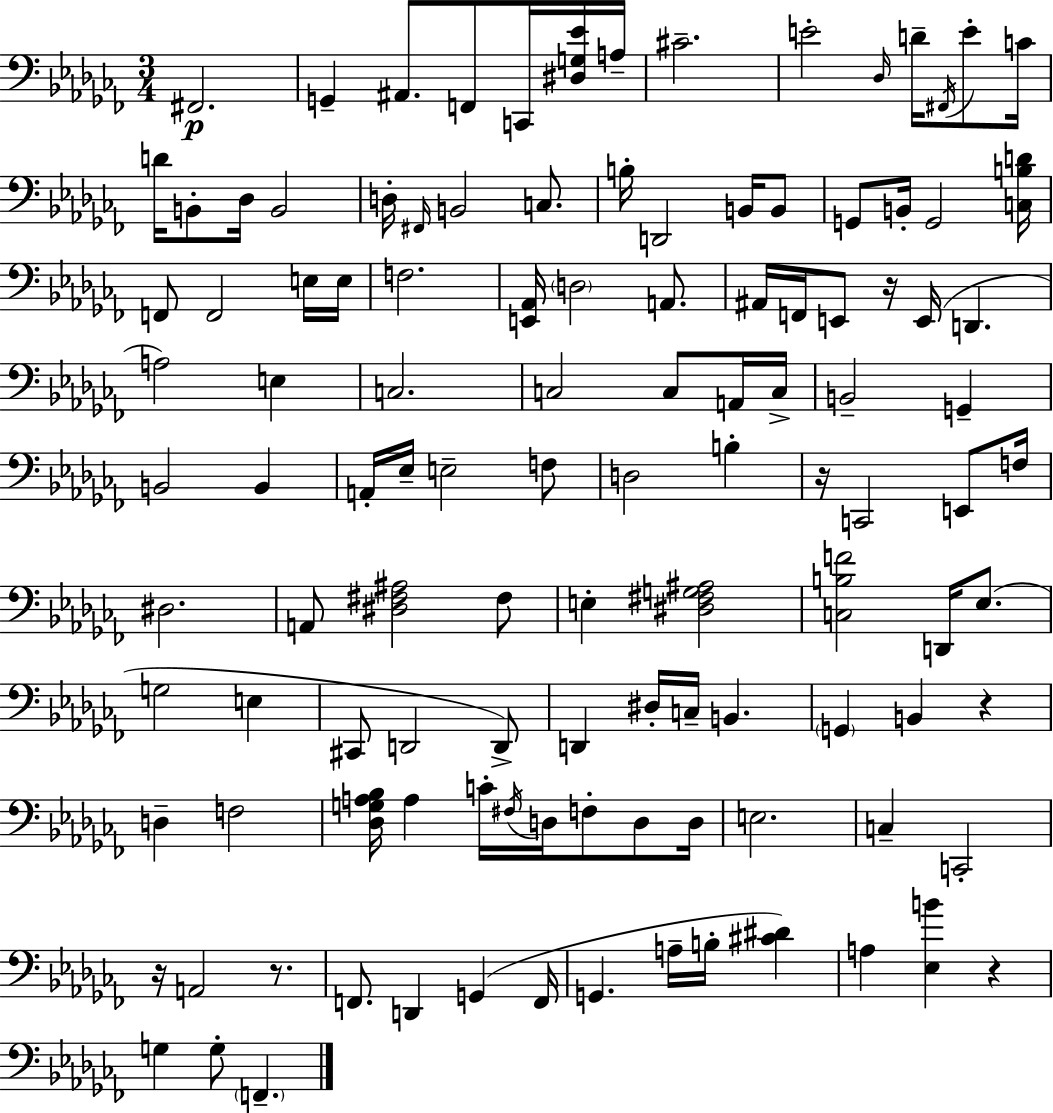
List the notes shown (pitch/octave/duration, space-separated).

F#2/h. G2/q A#2/e. F2/e C2/s [D#3,G3,Eb4]/s A3/s C#4/h. E4/h {Db3/s} D4/s {F#2/s} E4/e C4/s D4/s B2/e Db3/s B2/h D3/s {F#2/s} B2/h C3/e. B3/s D2/h B2/s B2/e G2/e B2/s G2/h [C3,B3,D4]/s F2/e F2/h E3/s E3/s F3/h. [E2,Ab2]/s D3/h A2/e. A#2/s F2/s E2/e R/s E2/s D2/q. A3/h E3/q C3/h. C3/h C3/e A2/s C3/s B2/h G2/q B2/h B2/q A2/s Eb3/s E3/h F3/e D3/h B3/q R/s C2/h E2/e F3/s D#3/h. A2/e [D#3,F#3,A#3]/h F#3/e E3/q [D#3,F#3,G3,A#3]/h [C3,B3,F4]/h D2/s Eb3/e. G3/h E3/q C#2/e D2/h D2/e D2/q D#3/s C3/s B2/q. G2/q B2/q R/q D3/q F3/h [Db3,G3,A3,Bb3]/s A3/q C4/s {F#3/s} D3/s F3/e D3/e D3/s E3/h. C3/q C2/h R/s A2/h R/e. F2/e. D2/q G2/q F2/s G2/q. A3/s B3/s [C#4,D#4]/q A3/q [Eb3,B4]/q R/q G3/q G3/e F2/q.